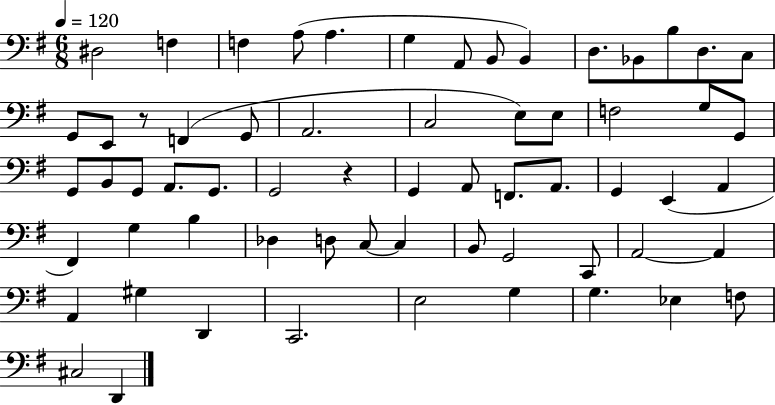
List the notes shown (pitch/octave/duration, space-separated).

D#3/h F3/q F3/q A3/e A3/q. G3/q A2/e B2/e B2/q D3/e. Bb2/e B3/e D3/e. C3/e G2/e E2/e R/e F2/q G2/e A2/h. C3/h E3/e E3/e F3/h G3/e G2/e G2/e B2/e G2/e A2/e. G2/e. G2/h R/q G2/q A2/e F2/e. A2/e. G2/q E2/q A2/q F#2/q G3/q B3/q Db3/q D3/e C3/e C3/q B2/e G2/h C2/e A2/h A2/q A2/q G#3/q D2/q C2/h. E3/h G3/q G3/q. Eb3/q F3/e C#3/h D2/q